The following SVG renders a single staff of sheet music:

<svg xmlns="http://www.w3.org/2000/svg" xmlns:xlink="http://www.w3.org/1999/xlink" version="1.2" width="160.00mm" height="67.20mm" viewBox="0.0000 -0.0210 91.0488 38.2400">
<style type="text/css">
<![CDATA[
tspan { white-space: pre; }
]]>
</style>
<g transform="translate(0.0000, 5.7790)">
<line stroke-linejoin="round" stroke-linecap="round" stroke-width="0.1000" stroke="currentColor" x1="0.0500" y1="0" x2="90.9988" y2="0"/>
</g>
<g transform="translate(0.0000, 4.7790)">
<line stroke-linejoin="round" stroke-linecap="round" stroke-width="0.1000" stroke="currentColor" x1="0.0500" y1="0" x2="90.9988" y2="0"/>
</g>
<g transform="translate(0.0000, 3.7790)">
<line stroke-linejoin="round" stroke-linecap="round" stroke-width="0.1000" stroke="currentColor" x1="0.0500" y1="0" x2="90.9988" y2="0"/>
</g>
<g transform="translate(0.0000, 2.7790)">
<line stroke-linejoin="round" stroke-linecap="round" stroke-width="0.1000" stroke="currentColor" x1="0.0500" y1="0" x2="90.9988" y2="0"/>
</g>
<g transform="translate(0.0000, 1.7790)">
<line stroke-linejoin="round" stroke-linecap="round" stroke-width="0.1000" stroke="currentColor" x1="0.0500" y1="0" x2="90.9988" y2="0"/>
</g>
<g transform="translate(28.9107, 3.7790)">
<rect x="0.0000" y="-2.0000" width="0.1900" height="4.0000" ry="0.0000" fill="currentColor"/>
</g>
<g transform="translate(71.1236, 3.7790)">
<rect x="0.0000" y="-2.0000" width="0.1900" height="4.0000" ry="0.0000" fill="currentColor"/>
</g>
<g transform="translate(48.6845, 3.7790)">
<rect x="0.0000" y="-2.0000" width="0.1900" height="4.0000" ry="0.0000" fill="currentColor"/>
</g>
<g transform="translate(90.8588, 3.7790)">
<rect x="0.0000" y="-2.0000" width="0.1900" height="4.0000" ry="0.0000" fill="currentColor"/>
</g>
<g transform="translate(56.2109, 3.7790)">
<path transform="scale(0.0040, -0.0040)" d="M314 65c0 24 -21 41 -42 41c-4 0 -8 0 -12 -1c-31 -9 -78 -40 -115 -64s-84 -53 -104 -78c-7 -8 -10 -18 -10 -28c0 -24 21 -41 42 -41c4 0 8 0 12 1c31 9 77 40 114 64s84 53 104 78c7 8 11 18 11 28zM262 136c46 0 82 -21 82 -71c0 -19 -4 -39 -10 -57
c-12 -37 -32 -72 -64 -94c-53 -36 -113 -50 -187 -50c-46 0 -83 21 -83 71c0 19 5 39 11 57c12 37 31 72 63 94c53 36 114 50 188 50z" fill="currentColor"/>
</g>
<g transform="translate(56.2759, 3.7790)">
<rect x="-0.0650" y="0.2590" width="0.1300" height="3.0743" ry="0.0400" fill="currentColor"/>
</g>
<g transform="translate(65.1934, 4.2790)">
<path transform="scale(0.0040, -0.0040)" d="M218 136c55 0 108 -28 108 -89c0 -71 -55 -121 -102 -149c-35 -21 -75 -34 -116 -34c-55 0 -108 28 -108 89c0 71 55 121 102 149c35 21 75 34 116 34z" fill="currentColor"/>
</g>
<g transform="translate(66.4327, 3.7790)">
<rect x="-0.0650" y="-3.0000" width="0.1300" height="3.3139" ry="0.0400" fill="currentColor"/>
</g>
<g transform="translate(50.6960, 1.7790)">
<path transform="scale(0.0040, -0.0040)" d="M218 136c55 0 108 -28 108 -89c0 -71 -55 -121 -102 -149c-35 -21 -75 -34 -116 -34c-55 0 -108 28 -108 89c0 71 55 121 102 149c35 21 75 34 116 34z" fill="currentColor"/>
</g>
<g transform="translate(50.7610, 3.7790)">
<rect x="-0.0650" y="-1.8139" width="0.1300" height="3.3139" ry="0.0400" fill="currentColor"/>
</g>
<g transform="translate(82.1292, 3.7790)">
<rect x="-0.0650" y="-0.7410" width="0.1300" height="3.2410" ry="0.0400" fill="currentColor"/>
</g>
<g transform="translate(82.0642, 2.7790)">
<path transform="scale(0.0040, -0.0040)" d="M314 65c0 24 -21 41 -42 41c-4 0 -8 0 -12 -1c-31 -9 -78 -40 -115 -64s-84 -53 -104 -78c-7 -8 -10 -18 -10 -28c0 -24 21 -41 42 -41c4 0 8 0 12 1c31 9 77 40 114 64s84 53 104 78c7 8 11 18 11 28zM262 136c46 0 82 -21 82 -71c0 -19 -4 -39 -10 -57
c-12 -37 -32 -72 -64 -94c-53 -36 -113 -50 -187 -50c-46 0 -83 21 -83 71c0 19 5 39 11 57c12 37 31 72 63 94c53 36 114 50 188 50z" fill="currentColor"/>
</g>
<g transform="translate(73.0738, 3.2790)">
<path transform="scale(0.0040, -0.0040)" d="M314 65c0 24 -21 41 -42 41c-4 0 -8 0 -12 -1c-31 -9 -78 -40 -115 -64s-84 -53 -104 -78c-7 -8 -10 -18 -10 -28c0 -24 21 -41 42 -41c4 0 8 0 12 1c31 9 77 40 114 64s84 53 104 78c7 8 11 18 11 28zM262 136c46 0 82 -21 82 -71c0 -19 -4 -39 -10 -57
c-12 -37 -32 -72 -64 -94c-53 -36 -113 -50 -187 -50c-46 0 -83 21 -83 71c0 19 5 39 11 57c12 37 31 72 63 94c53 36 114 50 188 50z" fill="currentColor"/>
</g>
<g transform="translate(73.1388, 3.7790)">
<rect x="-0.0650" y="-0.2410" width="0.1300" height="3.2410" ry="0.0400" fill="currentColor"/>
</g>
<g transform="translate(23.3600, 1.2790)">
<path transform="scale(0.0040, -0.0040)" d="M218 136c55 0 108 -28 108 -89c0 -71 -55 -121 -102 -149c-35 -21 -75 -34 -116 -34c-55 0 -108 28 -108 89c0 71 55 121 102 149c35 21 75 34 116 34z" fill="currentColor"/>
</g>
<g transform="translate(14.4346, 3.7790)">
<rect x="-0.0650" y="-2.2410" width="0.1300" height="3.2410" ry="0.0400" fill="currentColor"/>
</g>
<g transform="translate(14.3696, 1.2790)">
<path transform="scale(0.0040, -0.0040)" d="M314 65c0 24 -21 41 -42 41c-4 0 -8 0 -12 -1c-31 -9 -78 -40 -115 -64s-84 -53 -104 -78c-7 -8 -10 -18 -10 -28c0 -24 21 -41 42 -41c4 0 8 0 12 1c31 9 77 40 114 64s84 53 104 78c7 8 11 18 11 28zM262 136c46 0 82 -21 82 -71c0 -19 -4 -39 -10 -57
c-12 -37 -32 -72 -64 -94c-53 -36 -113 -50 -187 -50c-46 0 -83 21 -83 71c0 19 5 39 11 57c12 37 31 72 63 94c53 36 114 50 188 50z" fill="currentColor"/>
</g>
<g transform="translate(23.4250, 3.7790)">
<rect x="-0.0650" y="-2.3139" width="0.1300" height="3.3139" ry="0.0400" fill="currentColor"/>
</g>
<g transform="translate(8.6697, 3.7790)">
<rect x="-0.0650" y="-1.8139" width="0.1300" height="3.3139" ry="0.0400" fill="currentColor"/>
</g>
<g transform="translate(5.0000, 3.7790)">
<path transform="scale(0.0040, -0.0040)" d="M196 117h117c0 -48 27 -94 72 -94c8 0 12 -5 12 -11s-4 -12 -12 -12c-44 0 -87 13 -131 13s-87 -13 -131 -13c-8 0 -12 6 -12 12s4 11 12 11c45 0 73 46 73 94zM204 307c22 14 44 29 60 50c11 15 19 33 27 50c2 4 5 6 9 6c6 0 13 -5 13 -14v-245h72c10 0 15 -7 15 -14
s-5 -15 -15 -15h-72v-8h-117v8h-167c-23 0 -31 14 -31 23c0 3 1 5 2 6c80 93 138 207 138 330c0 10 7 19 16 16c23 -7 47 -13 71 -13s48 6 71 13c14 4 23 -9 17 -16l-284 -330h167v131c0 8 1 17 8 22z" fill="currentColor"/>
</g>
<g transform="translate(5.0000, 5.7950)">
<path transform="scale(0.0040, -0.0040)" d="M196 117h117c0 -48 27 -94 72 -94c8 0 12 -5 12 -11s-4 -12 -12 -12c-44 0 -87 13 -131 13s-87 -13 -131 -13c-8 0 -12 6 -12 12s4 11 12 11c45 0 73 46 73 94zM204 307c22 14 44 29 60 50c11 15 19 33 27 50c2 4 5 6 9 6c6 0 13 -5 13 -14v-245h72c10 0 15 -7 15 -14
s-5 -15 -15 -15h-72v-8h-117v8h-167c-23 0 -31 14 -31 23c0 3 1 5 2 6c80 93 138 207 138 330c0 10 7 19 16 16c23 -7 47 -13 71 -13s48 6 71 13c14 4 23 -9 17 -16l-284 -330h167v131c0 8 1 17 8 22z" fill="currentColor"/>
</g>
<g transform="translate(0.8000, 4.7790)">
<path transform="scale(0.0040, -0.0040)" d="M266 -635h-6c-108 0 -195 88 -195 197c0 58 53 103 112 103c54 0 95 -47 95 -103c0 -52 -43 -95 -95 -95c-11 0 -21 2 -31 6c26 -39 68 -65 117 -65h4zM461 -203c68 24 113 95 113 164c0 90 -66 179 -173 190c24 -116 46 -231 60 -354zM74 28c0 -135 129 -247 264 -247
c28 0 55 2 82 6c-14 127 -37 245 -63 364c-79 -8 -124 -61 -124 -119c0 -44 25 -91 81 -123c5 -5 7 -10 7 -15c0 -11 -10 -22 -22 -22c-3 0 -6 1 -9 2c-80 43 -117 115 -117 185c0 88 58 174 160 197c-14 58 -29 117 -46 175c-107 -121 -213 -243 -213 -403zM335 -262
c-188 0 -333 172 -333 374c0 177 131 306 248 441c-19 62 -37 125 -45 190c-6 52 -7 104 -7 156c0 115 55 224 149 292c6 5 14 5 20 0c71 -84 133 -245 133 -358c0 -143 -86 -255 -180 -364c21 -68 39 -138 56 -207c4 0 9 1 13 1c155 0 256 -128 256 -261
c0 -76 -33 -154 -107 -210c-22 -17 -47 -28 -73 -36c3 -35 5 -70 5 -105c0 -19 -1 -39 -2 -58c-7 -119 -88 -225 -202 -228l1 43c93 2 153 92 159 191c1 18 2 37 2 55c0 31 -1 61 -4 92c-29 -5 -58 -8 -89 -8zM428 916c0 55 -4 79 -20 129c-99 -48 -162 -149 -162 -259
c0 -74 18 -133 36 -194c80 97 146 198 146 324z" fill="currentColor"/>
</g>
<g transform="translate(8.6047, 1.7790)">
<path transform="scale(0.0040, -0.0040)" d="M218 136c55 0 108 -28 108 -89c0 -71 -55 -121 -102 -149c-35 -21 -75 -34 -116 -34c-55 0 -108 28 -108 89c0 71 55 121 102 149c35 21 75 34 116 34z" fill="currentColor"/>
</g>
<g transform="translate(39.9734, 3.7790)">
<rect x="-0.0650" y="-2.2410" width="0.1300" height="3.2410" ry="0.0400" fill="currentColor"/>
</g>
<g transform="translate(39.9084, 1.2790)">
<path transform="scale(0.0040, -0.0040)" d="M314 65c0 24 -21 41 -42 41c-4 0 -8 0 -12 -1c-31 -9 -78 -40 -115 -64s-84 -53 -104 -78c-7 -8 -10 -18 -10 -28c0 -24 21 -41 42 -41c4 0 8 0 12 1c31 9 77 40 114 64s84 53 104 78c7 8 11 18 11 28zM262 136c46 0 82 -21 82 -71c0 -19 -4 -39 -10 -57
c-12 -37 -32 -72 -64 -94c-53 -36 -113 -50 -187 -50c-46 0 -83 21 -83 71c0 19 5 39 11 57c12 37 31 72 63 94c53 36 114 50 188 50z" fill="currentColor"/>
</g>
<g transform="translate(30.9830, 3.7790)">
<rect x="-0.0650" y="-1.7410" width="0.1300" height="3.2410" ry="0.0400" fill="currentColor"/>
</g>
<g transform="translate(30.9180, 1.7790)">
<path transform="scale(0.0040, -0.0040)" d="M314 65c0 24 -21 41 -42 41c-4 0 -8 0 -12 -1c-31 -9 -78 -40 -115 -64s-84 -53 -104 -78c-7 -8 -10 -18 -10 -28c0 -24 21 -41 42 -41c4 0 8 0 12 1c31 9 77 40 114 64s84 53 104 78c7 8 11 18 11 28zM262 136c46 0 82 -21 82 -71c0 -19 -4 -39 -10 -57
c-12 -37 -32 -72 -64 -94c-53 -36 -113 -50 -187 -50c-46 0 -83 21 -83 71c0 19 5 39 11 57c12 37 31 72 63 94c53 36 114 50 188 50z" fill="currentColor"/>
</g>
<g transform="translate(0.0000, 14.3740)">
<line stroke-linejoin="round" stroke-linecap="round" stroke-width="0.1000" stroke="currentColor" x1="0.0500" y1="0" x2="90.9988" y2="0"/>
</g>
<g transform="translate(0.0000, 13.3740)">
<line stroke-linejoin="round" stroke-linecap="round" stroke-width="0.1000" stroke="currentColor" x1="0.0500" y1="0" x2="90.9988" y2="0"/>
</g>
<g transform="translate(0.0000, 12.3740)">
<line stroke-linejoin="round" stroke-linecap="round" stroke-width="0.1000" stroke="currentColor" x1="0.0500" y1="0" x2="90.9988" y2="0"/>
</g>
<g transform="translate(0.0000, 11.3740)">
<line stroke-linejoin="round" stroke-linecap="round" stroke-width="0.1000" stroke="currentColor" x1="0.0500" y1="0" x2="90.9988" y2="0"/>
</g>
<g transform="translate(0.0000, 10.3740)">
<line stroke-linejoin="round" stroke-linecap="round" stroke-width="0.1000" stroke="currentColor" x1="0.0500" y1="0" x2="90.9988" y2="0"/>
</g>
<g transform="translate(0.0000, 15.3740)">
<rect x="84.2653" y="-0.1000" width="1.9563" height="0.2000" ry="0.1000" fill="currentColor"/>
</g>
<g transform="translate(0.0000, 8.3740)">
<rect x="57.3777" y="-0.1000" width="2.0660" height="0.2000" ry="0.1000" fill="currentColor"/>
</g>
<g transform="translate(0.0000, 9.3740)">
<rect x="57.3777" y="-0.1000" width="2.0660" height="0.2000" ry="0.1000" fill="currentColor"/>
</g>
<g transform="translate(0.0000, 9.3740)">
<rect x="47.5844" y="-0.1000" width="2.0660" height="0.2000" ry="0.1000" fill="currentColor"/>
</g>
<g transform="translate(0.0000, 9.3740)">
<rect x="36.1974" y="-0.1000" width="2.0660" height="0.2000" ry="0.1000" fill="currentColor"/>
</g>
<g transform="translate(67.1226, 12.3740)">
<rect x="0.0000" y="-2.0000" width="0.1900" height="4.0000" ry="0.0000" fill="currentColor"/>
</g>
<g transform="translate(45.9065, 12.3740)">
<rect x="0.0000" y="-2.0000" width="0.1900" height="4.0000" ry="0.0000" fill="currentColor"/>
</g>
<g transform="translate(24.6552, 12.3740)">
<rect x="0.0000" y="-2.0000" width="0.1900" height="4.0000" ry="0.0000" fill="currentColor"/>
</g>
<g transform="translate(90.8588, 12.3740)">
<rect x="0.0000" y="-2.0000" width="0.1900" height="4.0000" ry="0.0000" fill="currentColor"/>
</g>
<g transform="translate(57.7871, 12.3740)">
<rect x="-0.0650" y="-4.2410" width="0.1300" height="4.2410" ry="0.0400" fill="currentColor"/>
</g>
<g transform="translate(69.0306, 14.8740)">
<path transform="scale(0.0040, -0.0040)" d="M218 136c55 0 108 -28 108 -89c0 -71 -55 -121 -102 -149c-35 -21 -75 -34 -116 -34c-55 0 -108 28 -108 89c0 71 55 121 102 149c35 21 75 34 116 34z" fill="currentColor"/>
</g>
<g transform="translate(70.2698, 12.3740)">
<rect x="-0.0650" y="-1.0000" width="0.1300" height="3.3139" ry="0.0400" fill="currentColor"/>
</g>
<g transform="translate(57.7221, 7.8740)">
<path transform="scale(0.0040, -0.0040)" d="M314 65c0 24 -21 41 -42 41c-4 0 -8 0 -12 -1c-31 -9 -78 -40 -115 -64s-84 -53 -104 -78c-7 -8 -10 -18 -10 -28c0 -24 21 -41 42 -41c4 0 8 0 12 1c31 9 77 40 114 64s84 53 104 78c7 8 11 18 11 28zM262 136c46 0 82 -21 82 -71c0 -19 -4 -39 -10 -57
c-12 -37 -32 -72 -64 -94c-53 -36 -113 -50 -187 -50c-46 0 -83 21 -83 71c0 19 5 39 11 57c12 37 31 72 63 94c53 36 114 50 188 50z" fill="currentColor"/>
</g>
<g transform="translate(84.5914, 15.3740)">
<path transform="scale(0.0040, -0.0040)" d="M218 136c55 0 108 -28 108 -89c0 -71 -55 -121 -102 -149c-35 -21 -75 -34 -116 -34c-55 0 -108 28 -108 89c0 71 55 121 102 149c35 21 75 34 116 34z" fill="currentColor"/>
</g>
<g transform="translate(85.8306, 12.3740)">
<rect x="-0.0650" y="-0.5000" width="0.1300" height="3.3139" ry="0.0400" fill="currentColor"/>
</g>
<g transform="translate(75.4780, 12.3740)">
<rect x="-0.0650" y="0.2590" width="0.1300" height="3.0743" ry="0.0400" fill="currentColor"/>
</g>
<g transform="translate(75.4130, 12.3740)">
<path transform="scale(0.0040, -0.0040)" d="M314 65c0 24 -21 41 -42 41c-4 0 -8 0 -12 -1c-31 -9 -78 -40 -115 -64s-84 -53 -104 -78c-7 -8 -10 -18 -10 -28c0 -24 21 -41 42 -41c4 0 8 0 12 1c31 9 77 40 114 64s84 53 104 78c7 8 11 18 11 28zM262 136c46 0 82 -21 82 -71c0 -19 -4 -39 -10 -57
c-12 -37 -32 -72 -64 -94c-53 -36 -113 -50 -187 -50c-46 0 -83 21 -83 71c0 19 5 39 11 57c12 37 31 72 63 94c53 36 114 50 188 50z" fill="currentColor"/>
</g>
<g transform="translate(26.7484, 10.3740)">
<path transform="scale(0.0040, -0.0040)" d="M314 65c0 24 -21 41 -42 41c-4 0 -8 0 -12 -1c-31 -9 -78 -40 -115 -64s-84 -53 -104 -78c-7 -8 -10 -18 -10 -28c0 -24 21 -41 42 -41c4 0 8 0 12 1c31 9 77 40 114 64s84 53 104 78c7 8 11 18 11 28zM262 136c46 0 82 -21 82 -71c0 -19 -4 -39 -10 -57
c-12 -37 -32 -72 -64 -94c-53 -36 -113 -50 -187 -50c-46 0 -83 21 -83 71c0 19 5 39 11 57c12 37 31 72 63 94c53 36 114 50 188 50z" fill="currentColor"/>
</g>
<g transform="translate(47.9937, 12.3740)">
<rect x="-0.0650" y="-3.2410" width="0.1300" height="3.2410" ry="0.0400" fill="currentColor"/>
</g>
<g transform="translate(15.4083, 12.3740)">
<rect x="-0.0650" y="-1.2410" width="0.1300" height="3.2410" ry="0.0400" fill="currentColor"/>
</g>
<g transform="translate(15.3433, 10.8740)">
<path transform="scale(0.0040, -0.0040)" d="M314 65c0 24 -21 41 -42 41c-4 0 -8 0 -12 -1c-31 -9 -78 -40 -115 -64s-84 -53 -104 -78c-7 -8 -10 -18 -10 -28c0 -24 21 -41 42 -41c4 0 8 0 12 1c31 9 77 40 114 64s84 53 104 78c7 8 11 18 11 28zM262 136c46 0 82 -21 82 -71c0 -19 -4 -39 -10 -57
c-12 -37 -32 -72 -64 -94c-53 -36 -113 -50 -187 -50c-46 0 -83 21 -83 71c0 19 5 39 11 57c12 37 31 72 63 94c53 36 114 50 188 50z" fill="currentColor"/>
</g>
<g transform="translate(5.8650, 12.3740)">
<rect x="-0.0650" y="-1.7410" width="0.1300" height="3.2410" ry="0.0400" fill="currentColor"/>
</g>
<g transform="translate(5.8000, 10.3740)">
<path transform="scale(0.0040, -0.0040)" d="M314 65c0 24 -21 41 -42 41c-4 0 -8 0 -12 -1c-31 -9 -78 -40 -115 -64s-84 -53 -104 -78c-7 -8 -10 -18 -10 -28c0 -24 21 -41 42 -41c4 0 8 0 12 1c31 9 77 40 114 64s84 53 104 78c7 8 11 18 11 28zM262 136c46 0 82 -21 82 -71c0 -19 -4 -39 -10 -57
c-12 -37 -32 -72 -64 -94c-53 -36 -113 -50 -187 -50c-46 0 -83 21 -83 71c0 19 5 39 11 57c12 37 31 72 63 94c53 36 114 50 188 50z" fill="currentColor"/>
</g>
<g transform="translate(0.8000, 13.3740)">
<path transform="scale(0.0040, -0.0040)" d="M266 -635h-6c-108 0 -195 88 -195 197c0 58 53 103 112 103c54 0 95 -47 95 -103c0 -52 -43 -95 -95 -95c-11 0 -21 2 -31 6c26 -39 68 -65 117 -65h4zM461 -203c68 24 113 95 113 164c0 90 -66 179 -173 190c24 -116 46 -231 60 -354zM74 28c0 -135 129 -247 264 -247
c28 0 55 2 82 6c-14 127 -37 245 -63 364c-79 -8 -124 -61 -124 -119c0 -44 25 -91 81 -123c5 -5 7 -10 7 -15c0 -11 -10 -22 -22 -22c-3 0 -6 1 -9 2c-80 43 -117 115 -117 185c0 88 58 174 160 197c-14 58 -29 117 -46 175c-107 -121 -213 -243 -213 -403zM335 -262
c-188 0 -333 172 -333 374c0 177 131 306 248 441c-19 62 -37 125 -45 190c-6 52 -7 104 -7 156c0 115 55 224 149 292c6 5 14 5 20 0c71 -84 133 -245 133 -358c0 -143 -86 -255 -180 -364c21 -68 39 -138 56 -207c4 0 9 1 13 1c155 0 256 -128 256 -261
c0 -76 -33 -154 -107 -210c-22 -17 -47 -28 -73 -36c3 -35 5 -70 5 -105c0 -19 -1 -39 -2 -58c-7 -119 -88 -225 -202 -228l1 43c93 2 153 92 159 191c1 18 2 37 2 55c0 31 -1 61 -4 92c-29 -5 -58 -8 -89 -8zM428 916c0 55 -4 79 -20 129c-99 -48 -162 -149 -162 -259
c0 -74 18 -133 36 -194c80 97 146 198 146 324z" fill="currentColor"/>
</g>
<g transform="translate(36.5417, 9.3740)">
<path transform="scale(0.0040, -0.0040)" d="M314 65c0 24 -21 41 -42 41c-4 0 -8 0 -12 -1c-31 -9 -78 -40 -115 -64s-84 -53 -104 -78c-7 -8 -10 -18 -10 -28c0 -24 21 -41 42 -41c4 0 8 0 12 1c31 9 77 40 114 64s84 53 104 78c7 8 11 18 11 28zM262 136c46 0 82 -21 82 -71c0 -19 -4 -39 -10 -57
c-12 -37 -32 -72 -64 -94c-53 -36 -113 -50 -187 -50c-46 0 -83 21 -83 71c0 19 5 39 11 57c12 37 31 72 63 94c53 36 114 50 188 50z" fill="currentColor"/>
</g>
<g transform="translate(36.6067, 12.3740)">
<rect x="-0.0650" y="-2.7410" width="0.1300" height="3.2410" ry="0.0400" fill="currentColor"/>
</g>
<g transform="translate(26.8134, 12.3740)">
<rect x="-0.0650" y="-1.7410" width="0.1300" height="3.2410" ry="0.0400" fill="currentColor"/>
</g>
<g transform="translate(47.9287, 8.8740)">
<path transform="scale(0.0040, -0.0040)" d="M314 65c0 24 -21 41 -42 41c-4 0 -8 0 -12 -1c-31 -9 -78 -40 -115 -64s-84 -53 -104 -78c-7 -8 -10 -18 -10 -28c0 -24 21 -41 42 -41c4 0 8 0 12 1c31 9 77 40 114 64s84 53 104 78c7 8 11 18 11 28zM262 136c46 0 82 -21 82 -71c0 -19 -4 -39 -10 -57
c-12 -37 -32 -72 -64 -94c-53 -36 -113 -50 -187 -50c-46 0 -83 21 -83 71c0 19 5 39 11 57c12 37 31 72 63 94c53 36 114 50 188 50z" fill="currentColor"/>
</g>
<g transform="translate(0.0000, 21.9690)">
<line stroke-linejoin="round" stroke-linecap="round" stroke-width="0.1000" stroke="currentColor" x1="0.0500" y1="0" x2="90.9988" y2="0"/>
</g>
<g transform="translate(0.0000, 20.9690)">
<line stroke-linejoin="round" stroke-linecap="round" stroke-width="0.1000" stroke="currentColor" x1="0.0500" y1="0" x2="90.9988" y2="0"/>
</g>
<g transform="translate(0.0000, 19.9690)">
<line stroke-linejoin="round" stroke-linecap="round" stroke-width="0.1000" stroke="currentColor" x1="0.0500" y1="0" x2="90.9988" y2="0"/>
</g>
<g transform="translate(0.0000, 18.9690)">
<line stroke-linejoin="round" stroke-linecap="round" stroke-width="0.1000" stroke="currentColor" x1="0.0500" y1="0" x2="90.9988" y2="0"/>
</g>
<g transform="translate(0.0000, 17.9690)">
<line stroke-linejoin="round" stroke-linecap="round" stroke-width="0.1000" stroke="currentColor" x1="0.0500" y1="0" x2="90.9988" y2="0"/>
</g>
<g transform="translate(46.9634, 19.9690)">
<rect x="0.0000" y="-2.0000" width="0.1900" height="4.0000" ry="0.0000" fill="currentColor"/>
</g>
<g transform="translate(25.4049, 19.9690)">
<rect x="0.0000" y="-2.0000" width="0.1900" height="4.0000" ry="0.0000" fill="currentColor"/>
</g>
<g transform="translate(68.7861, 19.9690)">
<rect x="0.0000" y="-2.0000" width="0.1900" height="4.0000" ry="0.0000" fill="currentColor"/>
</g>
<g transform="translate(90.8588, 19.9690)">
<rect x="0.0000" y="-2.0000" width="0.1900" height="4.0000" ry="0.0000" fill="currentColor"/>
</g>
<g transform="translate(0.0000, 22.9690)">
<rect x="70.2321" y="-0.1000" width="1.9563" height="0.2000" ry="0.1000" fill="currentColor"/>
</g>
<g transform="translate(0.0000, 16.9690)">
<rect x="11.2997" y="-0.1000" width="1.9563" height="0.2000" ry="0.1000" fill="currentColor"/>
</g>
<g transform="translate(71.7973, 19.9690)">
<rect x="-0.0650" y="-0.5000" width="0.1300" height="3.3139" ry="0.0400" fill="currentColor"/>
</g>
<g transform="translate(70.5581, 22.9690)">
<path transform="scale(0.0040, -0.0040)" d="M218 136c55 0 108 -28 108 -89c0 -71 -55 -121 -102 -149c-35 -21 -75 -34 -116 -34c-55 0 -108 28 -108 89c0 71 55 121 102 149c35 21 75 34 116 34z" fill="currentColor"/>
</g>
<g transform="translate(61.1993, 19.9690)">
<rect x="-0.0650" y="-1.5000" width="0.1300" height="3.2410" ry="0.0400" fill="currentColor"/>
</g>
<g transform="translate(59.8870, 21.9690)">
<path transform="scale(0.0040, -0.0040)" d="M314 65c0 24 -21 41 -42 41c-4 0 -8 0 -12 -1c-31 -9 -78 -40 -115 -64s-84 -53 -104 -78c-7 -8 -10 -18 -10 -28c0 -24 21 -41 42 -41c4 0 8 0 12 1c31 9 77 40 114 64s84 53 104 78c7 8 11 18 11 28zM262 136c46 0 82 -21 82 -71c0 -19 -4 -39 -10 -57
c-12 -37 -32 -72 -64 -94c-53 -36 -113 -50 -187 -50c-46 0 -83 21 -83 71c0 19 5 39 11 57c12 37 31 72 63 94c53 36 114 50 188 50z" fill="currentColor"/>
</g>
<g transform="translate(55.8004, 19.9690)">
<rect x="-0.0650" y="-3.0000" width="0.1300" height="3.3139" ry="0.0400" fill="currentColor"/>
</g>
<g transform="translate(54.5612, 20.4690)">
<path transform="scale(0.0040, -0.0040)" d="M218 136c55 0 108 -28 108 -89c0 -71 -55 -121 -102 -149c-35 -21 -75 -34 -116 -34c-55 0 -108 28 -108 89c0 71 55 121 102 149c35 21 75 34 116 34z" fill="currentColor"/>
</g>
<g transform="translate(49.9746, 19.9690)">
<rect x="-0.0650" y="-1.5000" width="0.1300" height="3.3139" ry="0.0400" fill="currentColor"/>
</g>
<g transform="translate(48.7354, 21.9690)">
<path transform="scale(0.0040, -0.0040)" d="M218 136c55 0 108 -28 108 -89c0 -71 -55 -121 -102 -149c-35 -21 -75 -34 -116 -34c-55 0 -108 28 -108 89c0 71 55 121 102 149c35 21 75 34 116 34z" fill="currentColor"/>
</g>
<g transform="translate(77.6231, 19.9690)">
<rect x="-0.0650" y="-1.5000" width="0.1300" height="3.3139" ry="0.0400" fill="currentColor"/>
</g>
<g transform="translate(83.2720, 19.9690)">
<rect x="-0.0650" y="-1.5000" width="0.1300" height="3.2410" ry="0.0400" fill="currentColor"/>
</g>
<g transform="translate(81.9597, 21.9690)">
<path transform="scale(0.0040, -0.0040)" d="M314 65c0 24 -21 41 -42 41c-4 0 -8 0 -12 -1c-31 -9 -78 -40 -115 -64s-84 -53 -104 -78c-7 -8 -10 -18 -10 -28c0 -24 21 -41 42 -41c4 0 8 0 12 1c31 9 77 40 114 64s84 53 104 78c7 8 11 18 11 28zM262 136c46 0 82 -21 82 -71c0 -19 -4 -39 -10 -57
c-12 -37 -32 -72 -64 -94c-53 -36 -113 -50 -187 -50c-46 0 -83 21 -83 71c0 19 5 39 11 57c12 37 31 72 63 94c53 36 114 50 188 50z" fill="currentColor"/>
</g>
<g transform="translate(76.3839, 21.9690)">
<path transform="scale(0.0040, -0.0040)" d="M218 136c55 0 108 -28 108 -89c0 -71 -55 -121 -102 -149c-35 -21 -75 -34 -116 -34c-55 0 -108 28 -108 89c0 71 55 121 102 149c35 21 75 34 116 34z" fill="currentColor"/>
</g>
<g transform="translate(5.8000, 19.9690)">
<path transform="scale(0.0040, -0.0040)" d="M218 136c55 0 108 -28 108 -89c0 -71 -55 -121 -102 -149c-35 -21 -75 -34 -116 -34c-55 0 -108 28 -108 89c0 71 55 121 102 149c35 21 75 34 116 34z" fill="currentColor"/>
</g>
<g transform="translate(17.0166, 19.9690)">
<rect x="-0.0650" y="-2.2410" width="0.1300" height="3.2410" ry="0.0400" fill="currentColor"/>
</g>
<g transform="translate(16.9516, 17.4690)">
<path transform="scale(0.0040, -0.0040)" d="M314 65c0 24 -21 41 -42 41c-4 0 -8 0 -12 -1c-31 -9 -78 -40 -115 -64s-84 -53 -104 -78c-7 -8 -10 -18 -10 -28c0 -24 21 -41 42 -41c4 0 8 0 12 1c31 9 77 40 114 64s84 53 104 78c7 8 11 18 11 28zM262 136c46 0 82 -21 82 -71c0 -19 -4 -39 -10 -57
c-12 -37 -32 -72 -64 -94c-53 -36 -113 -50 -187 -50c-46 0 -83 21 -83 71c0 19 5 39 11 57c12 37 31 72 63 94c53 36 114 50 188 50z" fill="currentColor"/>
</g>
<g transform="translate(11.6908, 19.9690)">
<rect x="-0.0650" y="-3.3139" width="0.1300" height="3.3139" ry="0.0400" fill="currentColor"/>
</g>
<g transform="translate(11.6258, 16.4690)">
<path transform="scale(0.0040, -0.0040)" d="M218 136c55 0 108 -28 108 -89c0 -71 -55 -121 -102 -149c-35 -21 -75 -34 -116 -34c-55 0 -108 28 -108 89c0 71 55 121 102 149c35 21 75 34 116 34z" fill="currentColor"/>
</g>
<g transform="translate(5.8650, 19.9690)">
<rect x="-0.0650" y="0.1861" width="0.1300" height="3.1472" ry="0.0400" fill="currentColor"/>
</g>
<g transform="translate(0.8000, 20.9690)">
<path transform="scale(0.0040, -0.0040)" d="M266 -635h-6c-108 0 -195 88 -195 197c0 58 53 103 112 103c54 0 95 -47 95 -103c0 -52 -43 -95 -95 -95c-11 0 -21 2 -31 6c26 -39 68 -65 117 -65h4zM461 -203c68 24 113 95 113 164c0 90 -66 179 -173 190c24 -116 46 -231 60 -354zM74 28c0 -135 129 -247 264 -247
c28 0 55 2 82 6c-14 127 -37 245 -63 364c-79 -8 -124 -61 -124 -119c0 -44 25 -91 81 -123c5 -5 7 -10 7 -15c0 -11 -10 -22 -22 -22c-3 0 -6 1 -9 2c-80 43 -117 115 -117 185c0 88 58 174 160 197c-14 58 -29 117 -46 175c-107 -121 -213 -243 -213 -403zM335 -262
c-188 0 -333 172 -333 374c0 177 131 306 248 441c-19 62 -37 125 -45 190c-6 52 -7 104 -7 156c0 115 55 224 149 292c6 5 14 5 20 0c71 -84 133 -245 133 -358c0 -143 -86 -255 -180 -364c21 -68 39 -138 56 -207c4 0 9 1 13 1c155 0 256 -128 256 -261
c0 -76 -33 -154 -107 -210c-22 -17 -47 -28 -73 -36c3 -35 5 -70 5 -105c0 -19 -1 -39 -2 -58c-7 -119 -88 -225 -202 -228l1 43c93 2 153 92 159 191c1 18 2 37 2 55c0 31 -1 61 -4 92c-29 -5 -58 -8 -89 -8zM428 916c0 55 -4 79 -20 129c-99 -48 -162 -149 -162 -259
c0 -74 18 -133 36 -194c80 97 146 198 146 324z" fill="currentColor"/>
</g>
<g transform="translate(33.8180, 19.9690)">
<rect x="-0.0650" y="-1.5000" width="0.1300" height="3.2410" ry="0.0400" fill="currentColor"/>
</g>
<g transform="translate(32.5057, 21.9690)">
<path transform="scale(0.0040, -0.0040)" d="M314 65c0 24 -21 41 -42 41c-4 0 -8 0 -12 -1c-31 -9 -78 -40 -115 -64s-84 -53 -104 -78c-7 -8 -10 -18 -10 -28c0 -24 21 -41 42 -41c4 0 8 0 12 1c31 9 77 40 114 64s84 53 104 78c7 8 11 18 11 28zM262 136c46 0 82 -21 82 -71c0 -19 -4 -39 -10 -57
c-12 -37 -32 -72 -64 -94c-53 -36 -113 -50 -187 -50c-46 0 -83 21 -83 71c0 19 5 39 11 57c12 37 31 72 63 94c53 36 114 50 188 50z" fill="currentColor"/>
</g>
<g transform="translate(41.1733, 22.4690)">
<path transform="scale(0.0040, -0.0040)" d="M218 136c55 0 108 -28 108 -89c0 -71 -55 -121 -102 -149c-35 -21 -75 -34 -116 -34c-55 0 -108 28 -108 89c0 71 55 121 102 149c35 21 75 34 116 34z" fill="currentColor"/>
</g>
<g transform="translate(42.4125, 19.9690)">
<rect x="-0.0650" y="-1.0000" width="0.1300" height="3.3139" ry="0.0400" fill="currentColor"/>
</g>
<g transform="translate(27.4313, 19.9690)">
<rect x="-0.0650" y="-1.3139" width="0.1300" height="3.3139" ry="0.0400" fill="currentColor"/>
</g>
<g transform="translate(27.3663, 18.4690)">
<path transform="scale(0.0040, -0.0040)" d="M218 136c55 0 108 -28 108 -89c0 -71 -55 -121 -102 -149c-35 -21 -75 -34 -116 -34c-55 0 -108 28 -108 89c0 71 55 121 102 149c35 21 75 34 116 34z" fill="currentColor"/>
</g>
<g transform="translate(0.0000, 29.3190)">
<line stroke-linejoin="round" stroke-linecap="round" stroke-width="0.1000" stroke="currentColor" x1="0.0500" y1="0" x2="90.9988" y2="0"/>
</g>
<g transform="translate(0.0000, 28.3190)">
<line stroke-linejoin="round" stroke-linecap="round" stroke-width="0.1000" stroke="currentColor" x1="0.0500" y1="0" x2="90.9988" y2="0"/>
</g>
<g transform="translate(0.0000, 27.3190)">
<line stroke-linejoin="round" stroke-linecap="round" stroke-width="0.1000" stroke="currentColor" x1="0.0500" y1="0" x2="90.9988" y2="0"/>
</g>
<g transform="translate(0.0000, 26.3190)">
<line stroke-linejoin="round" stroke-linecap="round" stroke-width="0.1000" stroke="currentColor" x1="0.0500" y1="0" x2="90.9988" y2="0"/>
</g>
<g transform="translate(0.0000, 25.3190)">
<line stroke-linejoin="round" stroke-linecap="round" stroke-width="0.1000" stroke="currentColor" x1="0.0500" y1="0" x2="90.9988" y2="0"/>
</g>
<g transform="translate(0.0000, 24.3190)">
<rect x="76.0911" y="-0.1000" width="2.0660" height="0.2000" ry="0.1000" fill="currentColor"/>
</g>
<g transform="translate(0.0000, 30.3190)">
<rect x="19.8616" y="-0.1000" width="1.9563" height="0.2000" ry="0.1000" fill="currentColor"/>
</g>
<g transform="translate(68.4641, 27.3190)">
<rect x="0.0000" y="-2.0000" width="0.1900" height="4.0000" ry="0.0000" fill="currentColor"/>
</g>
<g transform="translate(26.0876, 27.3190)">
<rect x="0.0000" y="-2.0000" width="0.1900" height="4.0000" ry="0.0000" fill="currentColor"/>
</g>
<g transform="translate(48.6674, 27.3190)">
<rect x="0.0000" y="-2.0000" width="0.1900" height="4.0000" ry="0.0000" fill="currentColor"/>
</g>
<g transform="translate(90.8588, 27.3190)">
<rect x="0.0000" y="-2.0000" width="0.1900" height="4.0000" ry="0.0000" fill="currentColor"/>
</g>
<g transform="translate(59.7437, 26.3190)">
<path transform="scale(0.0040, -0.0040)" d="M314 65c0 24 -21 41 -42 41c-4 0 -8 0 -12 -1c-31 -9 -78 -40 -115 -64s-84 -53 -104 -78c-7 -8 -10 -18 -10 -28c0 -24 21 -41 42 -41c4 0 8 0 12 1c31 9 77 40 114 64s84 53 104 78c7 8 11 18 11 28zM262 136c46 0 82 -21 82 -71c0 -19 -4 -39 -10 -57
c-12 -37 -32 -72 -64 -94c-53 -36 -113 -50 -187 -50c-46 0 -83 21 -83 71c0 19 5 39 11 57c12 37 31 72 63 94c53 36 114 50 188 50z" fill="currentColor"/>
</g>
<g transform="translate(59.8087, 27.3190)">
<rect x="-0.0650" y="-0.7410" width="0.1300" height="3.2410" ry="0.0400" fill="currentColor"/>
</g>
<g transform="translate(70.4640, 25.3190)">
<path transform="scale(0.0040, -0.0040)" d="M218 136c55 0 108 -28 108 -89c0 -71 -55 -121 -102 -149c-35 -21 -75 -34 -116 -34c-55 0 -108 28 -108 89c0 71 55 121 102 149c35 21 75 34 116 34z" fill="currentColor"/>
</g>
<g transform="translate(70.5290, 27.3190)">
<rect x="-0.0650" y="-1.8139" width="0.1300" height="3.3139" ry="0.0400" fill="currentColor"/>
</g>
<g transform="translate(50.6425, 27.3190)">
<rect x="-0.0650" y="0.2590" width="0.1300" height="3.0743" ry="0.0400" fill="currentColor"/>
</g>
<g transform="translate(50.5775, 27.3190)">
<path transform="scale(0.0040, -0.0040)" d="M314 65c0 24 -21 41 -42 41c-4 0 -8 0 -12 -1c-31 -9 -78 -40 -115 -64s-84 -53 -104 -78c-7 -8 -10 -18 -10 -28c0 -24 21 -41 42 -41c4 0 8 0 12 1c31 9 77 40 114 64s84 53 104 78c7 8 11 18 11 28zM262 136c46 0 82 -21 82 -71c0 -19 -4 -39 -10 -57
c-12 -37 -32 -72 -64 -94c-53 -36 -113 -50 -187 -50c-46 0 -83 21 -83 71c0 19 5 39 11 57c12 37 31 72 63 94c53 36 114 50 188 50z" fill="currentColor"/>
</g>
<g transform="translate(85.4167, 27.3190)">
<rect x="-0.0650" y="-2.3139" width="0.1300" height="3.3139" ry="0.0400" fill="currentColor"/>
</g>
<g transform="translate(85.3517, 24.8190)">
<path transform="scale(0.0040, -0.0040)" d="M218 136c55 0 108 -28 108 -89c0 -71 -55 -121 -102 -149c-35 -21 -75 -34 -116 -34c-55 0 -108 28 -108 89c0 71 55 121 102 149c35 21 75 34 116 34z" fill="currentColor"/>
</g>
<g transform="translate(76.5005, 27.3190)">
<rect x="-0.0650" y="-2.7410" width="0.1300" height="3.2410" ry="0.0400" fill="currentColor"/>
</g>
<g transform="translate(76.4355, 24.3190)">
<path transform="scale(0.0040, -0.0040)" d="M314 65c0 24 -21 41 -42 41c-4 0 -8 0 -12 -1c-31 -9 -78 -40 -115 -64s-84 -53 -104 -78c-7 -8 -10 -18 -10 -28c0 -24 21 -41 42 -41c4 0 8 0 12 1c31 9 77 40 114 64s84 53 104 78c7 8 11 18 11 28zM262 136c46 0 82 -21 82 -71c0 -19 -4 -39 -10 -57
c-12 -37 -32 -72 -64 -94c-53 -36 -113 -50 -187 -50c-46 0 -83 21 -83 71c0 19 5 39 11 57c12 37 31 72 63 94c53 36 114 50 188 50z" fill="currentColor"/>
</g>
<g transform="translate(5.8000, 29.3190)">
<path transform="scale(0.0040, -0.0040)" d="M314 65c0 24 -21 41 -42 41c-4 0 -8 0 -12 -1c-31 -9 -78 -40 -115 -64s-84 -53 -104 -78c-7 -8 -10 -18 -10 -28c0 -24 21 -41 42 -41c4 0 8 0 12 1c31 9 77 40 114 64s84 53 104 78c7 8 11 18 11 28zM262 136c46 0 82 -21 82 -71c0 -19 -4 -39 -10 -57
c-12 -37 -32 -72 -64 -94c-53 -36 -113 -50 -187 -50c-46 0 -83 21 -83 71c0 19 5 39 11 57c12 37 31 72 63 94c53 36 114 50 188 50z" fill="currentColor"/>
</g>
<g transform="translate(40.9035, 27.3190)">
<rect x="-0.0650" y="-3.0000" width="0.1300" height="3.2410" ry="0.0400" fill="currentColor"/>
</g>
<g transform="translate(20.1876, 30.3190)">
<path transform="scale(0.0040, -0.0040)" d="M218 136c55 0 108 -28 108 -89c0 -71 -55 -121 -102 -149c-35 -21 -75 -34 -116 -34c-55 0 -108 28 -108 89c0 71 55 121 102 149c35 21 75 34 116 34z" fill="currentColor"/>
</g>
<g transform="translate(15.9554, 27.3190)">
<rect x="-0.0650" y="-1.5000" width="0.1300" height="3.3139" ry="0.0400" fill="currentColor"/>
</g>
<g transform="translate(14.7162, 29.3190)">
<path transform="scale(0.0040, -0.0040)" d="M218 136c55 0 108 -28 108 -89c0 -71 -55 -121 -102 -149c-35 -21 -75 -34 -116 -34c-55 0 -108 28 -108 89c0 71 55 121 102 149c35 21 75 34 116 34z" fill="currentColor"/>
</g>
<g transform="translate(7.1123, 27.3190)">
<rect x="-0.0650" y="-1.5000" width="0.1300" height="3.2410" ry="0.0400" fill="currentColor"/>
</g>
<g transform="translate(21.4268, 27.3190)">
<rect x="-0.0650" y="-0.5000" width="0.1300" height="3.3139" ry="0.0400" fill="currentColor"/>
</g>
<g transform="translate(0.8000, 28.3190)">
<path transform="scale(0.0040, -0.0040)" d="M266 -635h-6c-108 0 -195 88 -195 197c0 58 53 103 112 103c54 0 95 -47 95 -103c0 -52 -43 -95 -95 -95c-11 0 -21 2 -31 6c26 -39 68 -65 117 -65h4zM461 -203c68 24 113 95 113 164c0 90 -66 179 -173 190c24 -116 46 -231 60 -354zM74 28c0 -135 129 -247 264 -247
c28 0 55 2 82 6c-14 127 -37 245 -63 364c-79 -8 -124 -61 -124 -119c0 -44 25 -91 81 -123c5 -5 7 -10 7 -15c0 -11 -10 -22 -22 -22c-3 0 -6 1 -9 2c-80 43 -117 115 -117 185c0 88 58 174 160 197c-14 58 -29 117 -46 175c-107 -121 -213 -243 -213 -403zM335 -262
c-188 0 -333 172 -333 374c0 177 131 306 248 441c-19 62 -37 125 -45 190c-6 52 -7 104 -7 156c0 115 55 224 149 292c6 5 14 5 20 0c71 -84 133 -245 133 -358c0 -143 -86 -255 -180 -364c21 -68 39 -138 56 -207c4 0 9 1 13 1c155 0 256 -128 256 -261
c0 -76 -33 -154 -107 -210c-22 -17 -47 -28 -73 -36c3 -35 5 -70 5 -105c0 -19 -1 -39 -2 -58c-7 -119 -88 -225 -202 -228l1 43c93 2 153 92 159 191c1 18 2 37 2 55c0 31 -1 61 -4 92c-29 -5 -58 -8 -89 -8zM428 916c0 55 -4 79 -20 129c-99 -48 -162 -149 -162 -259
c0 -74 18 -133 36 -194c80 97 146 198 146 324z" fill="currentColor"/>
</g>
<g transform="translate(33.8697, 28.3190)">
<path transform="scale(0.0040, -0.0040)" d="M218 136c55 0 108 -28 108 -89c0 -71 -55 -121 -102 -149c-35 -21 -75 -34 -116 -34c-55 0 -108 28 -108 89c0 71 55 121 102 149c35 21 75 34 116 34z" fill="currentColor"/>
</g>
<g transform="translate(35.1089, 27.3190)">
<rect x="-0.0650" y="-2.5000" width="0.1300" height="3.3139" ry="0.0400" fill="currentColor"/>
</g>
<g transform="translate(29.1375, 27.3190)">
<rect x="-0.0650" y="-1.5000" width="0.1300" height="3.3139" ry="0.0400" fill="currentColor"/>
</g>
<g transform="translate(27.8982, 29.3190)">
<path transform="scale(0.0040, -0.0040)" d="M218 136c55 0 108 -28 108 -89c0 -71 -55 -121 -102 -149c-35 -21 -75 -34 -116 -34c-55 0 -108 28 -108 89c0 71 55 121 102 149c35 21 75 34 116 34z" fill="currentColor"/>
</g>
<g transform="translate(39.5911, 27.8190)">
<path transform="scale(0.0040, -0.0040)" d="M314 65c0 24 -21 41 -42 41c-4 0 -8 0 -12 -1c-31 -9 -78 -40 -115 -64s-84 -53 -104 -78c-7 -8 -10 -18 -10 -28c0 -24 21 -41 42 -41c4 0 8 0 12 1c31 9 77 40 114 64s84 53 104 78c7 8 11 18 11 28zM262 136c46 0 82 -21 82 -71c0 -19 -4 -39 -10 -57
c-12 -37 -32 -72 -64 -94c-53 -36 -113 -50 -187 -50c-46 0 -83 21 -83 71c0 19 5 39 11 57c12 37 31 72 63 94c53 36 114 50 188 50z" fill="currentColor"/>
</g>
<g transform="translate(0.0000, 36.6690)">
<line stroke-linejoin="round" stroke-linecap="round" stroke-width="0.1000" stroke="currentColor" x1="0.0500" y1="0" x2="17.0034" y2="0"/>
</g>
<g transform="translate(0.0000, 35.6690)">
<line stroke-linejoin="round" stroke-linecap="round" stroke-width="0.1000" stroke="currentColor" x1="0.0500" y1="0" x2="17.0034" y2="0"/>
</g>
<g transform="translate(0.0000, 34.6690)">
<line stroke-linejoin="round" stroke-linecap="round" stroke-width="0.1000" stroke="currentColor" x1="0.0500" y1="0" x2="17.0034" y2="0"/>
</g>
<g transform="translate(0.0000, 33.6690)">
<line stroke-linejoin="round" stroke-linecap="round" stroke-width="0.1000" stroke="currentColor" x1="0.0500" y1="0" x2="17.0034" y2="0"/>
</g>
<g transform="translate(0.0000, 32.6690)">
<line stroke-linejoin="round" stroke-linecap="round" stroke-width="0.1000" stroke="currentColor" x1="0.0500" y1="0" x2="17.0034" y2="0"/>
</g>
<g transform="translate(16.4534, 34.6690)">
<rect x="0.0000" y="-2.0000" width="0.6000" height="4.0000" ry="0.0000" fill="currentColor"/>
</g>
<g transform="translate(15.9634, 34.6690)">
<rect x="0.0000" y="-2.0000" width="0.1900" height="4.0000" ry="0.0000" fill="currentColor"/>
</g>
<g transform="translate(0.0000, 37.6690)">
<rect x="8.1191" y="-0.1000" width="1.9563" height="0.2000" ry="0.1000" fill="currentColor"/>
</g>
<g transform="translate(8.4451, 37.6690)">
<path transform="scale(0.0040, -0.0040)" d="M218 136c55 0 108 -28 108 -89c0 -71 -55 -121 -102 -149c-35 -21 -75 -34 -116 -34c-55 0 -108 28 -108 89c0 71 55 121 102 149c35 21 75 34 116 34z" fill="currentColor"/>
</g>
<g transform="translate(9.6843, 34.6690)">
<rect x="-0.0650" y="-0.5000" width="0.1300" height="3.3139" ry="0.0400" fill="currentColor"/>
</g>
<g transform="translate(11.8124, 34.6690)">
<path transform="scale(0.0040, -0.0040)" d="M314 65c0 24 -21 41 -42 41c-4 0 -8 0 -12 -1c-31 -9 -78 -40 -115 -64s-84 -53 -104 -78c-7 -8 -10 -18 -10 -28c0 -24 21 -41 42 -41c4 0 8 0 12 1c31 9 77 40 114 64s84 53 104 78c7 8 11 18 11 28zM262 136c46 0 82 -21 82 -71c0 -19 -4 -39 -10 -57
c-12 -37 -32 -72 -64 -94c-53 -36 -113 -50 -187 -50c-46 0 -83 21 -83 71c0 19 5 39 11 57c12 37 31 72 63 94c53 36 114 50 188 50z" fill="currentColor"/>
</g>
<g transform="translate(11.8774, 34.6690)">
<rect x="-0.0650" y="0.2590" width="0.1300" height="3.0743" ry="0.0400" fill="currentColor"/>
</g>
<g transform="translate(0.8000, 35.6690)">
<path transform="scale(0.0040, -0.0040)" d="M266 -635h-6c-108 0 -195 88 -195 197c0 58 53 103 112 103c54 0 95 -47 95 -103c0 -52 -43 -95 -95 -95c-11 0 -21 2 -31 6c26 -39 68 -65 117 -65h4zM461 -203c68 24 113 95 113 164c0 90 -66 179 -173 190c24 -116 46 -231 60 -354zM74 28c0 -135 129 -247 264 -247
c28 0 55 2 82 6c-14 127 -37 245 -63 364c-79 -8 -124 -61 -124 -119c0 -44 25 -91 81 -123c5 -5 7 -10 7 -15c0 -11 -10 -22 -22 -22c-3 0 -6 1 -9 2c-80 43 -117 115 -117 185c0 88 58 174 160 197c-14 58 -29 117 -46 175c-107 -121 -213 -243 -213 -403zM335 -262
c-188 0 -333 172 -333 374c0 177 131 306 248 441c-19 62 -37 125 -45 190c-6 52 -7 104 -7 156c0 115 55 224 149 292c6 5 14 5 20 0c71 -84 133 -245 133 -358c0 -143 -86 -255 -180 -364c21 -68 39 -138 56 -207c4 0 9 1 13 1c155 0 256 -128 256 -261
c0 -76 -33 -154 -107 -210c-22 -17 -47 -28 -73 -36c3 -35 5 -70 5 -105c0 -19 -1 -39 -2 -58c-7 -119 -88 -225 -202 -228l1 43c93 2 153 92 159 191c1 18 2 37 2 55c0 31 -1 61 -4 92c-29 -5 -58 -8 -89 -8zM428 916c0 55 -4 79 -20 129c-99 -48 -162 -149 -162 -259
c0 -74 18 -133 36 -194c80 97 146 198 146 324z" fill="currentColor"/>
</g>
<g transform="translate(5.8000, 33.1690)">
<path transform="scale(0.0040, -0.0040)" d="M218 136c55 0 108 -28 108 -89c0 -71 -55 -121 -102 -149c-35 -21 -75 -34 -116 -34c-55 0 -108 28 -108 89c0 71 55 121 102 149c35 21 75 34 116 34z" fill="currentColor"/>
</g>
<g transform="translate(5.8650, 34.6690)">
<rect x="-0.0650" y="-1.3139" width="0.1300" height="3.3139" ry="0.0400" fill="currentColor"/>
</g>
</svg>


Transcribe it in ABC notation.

X:1
T:
M:4/4
L:1/8
K:C
f2 g4 g2 | f4 g4 | f2 B4 A2 | c4 d4 |
f4 e4 | f4 a4 | b4 d'4 | D2 B4 C2 |
B2 b2 g4 | e2 E4 D2 | E2 A2 E4 | C2 E2 E4 |
E4 E2 C2 | E2 G2 A4 | B4 d4 | f2 a4 g2 |
e2 C2 B4 |]